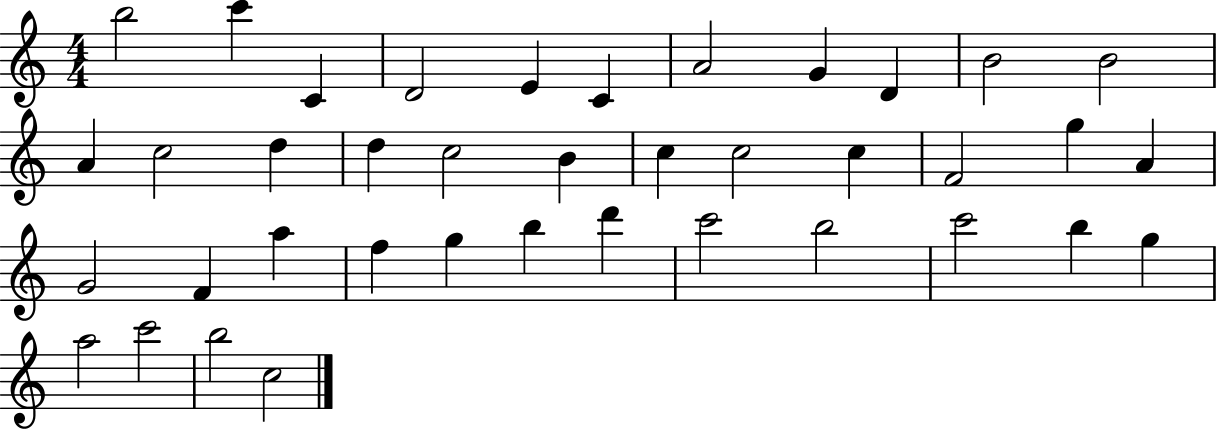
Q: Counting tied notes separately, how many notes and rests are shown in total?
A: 39